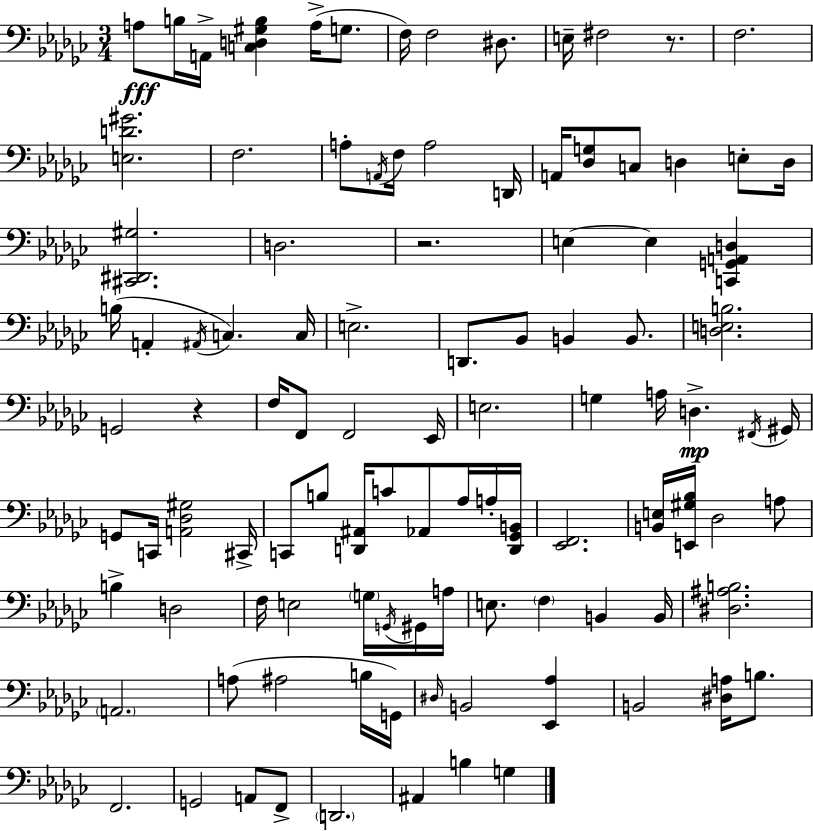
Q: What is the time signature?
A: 3/4